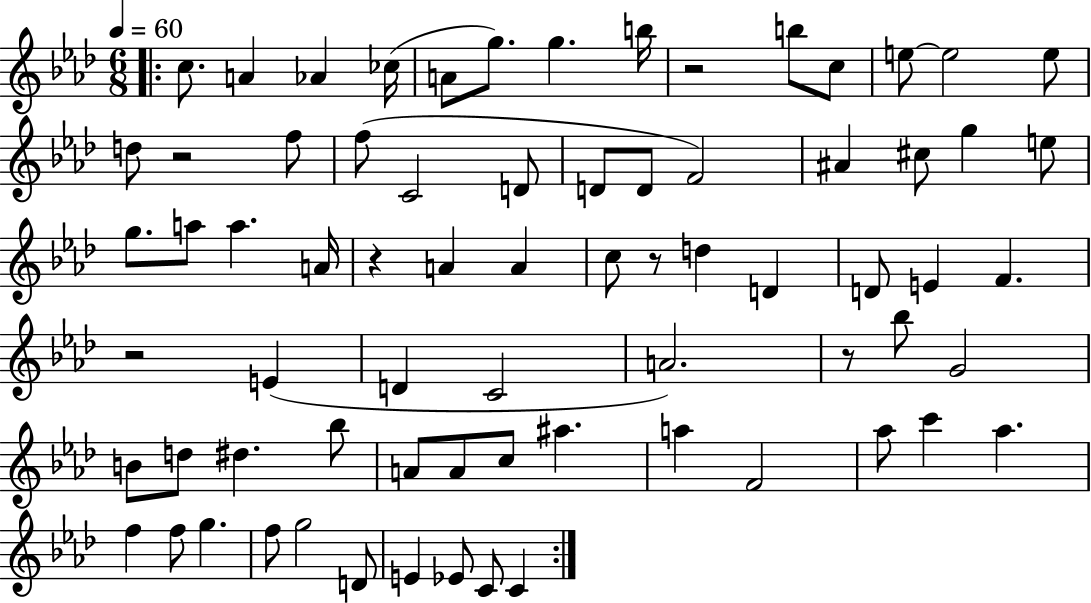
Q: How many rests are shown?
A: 6